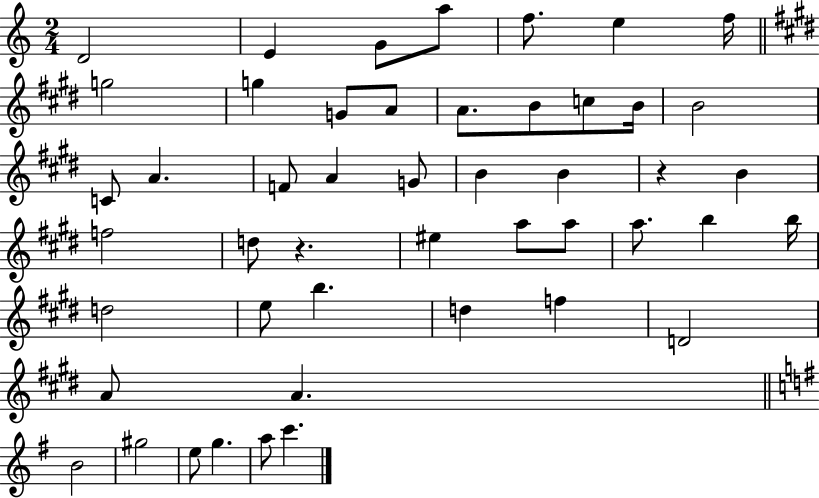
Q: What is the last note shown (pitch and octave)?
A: C6